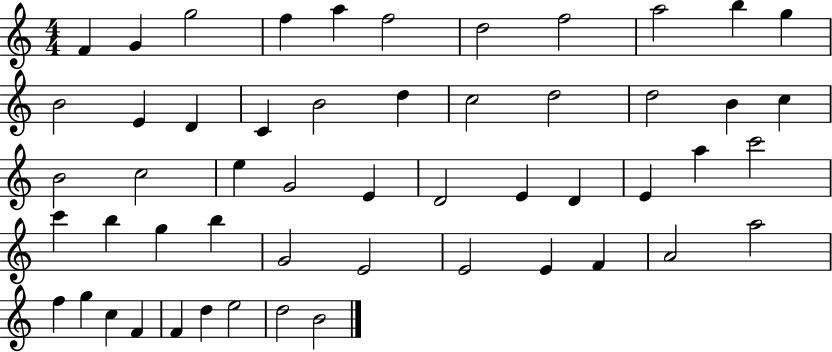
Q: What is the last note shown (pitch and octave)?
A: B4